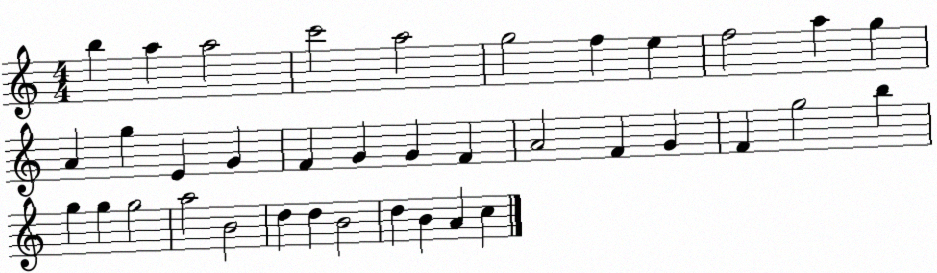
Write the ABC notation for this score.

X:1
T:
M:4/4
L:1/8
K:C
b2 a2 a4 | c'4 a4 | g4 f2 e2 | f4 a2 g2 |
A2 g2 E2 G2 | F2 G2 G2 F2 | A4 F2 G2 | F2 g4 b2 |
g2 g2 g4 | a4 B4 | d2 d2 B4 | d2 B2 A2 c2 |]